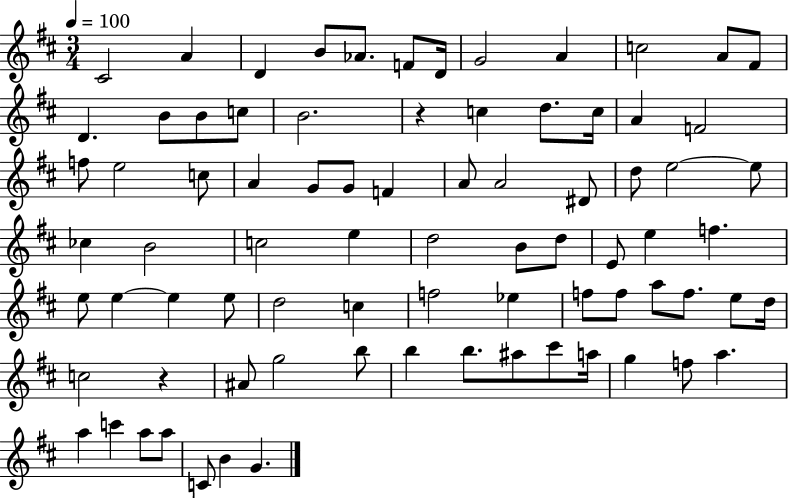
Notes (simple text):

C#4/h A4/q D4/q B4/e Ab4/e. F4/e D4/s G4/h A4/q C5/h A4/e F#4/e D4/q. B4/e B4/e C5/e B4/h. R/q C5/q D5/e. C5/s A4/q F4/h F5/e E5/h C5/e A4/q G4/e G4/e F4/q A4/e A4/h D#4/e D5/e E5/h E5/e Cb5/q B4/h C5/h E5/q D5/h B4/e D5/e E4/e E5/q F5/q. E5/e E5/q E5/q E5/e D5/h C5/q F5/h Eb5/q F5/e F5/e A5/e F5/e. E5/e D5/s C5/h R/q A#4/e G5/h B5/e B5/q B5/e. A#5/e C#6/e A5/s G5/q F5/e A5/q. A5/q C6/q A5/e A5/e C4/e B4/q G4/q.